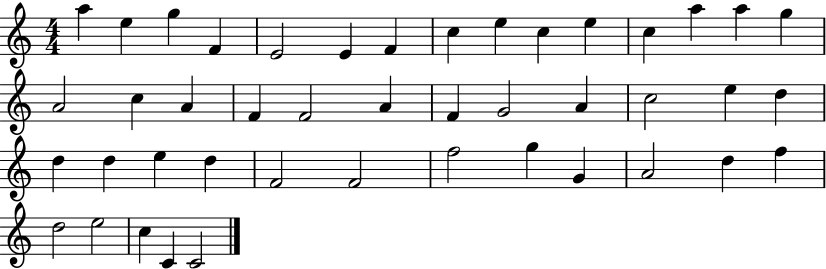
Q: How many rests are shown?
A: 0